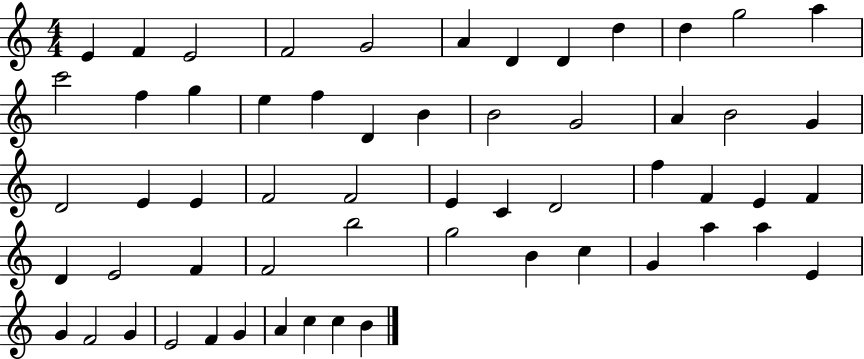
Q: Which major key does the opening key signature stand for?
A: C major